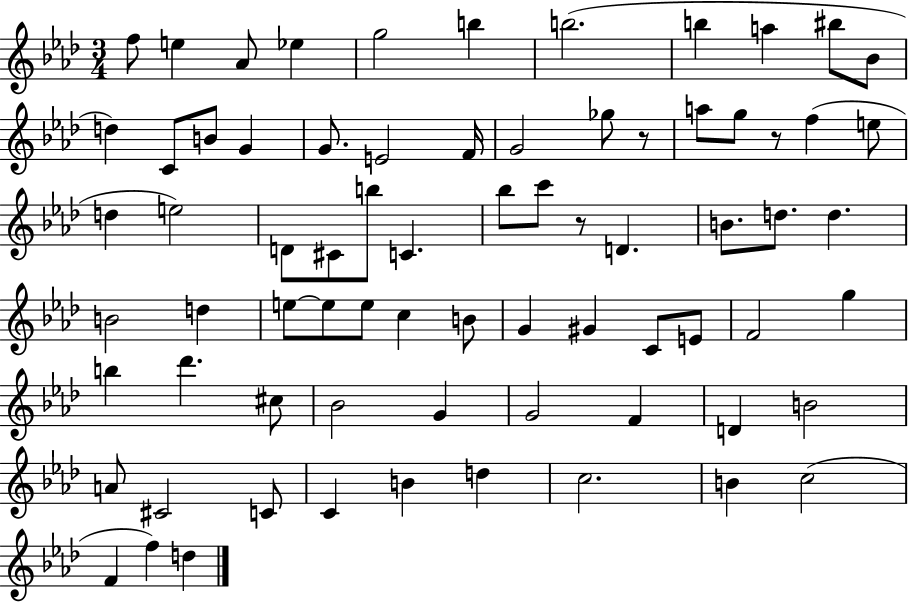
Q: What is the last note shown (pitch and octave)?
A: D5